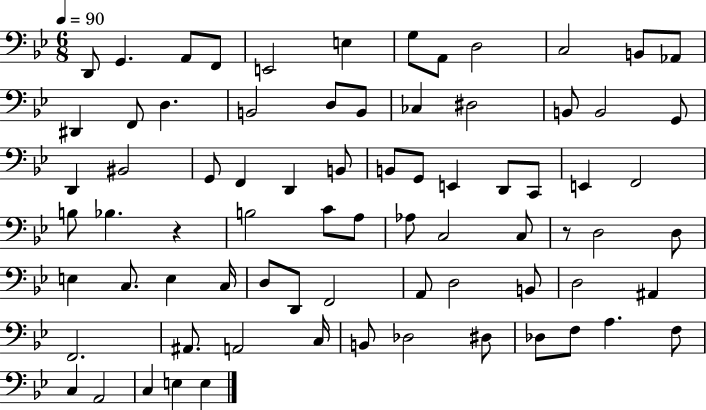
{
  \clef bass
  \numericTimeSignature
  \time 6/8
  \key bes \major
  \tempo 4 = 90
  d,8 g,4. a,8 f,8 | e,2 e4 | g8 a,8 d2 | c2 b,8 aes,8 | \break dis,4 f,8 d4. | b,2 d8 b,8 | ces4 dis2 | b,8 b,2 g,8 | \break d,4 bis,2 | g,8 f,4 d,4 b,8 | b,8 g,8 e,4 d,8 c,8 | e,4 f,2 | \break b8 bes4. r4 | b2 c'8 a8 | aes8 c2 c8 | r8 d2 d8 | \break e4 c8. e4 c16 | d8 d,8 f,2 | a,8 d2 b,8 | d2 ais,4 | \break f,2. | ais,8. a,2 c16 | b,8 des2 dis8 | des8 f8 a4. f8 | \break c4 a,2 | c4 e4 e4 | \bar "|."
}